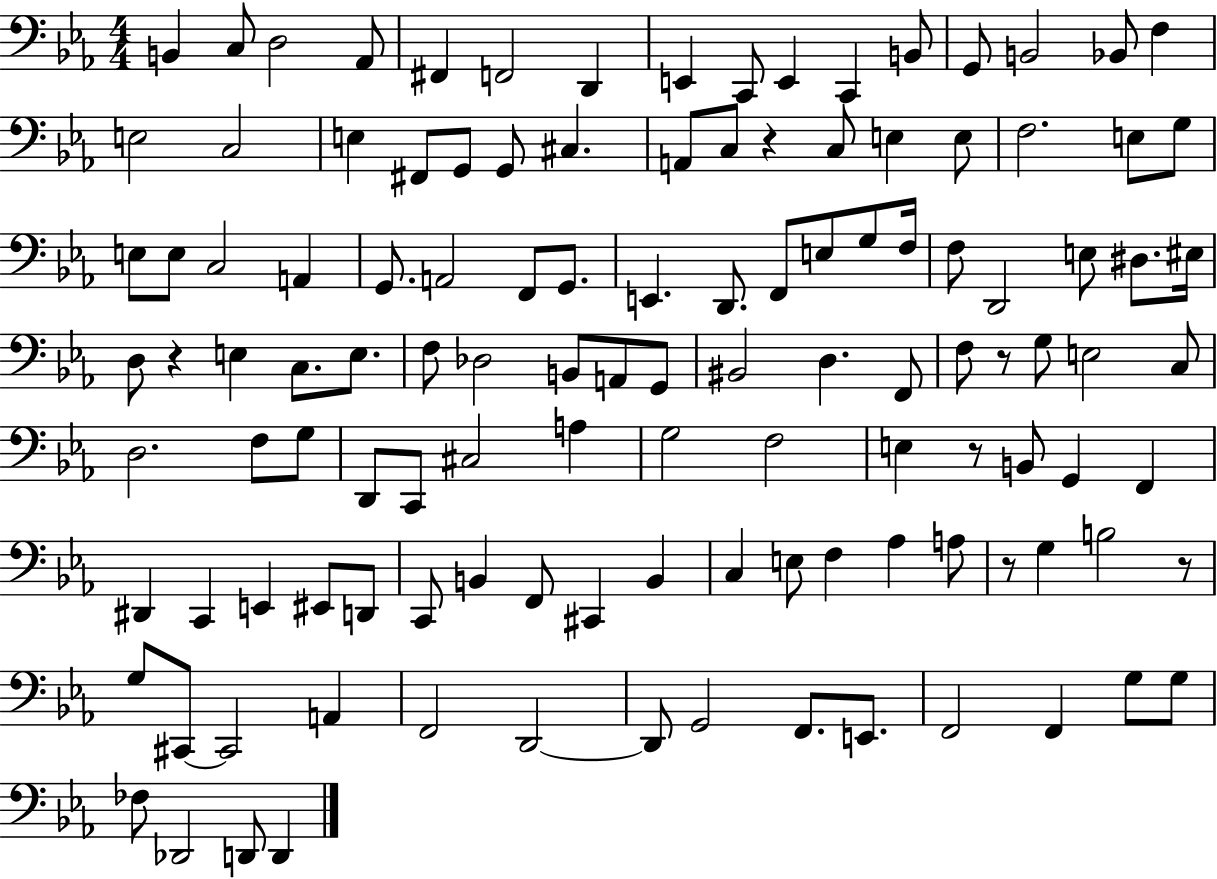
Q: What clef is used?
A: bass